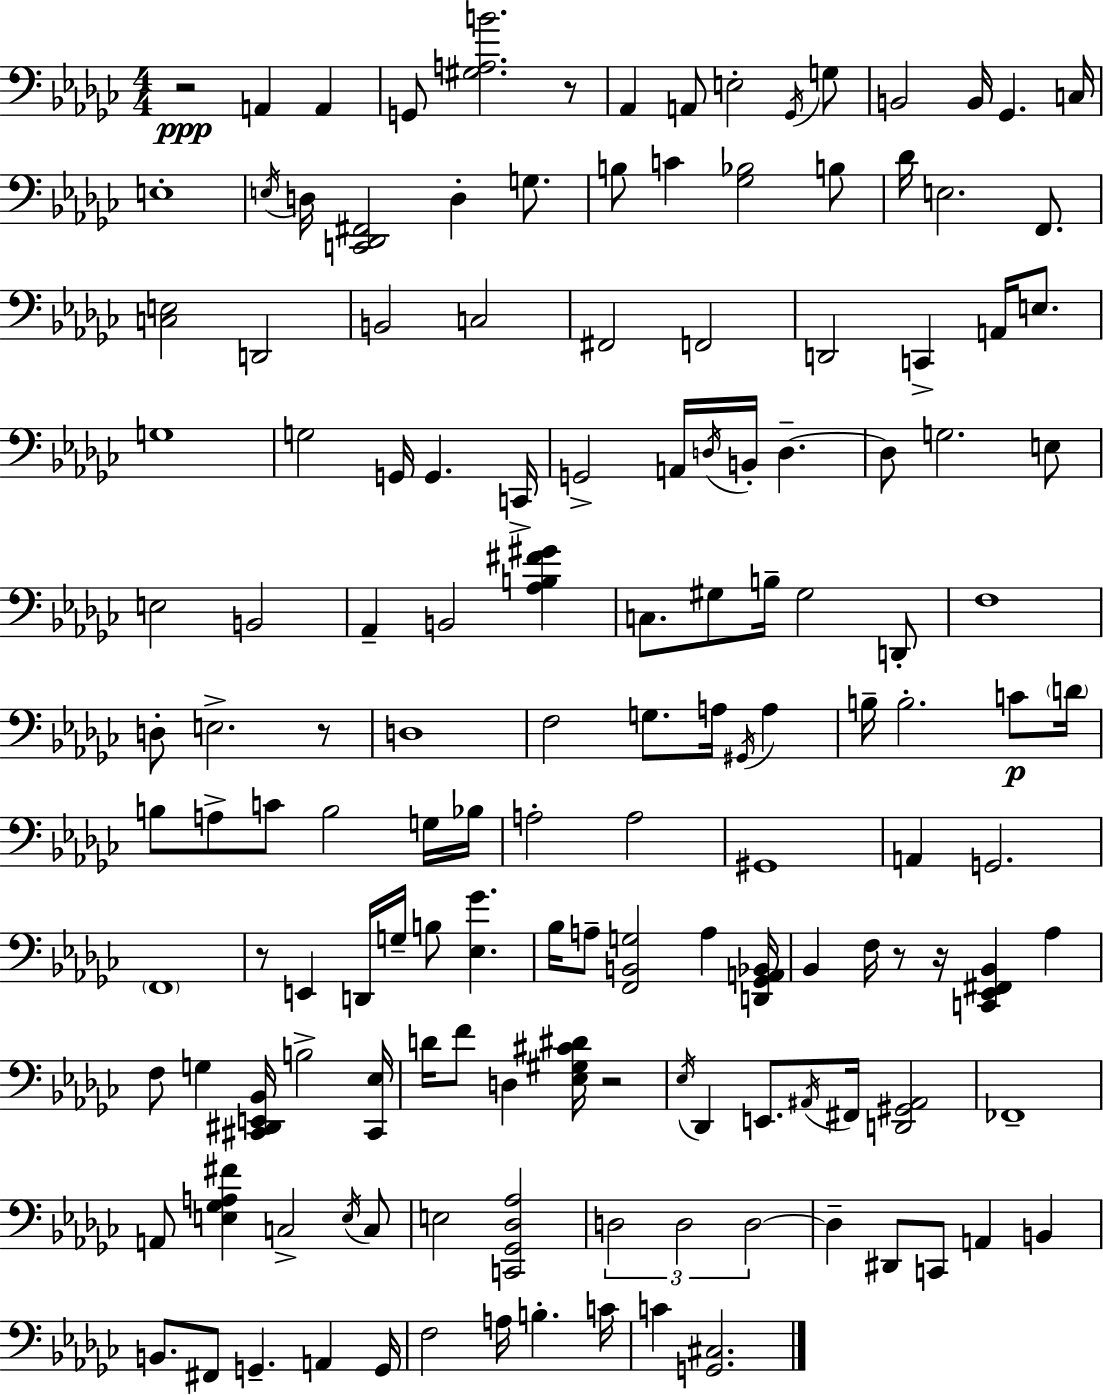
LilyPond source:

{
  \clef bass
  \numericTimeSignature
  \time 4/4
  \key ees \minor
  r2\ppp a,4 a,4 | g,8 <gis a b'>2. r8 | aes,4 a,8 e2-. \acciaccatura { ges,16 } g8 | b,2 b,16 ges,4. c16 | \break e1-. | \acciaccatura { e16 } d16 <c, des, fis,>2 d4-. g8. | b8 c'4 <ges bes>2 b8 | des'16 e2. f,8. | \break <c e>2 d,2 | b,2 c2 | fis,2 f,2 | d,2 c,4-> a,16 e8. | \break g1 | g2 g,16 g,4. c,16-> | g,2-> a,16 \acciaccatura { d16 } b,16-. d4.--~ | d8 g2. e8 | \break e2 b,2 | aes,4-- b,2 <aes b fis' gis'>4 | c8. gis8 b16-- gis2 d,8-. | f1 | \break d8-. e2.-> r8 | d1 | f2 g8. a16 \acciaccatura { gis,16 } a4 | b16-- b2.-. c'8\p \parenthesize d'16 | \break b8 a8-> c'8 b2 g16 bes16 | a2-. a2 | gis,1 | a,4 g,2. | \break \parenthesize f,1 | r8 e,4 d,16 g16-- b8 <ees ges'>4. | bes16 a8-- <f, b, g>2 a4 <d, ges, a, bes,>16 | bes,4 f16 r8 r16 <c, ees, fis, bes,>4 aes4 | \break f8 g4 <cis, dis, e, bes,>16 b2-> <cis, ees>16 | d'16 f'8 d4 <ees gis cis' dis'>16 r2 | \acciaccatura { ees16 } des,4 e,8. \acciaccatura { ais,16 } fis,16 <d, gis, ais,>2 | fes,1-- | \break a,8 <e ges a fis'>4 c2-> \acciaccatura { e16 } c8 | e2 <c, ges, des aes>2 | \tuplet 3/2 { d2 d2 d2~ } | d4-- dis,8 c,8 a,4 b,4 | \break b,8. fis,8 g,4.-- a,4 g,16 | f2 a16 b4.-. c'16 | c'4 <g, cis>2. | \bar "|."
}